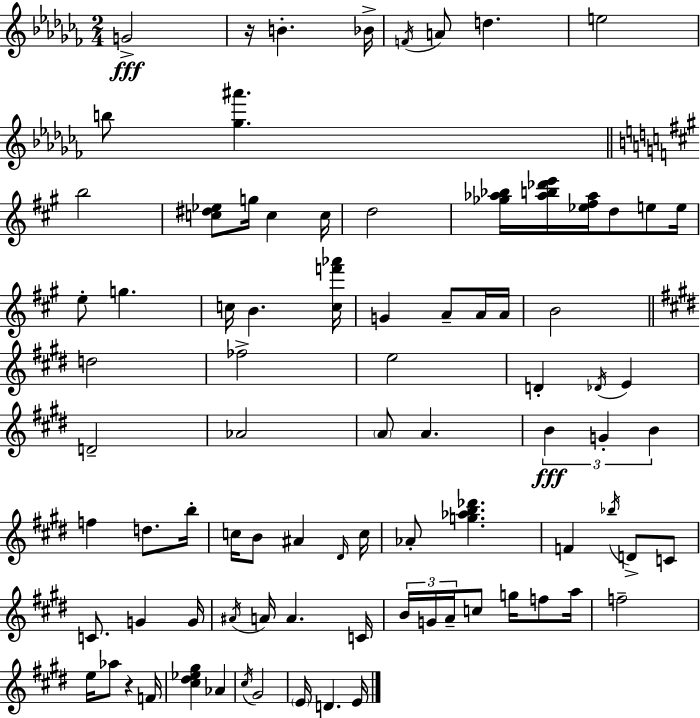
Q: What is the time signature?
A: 2/4